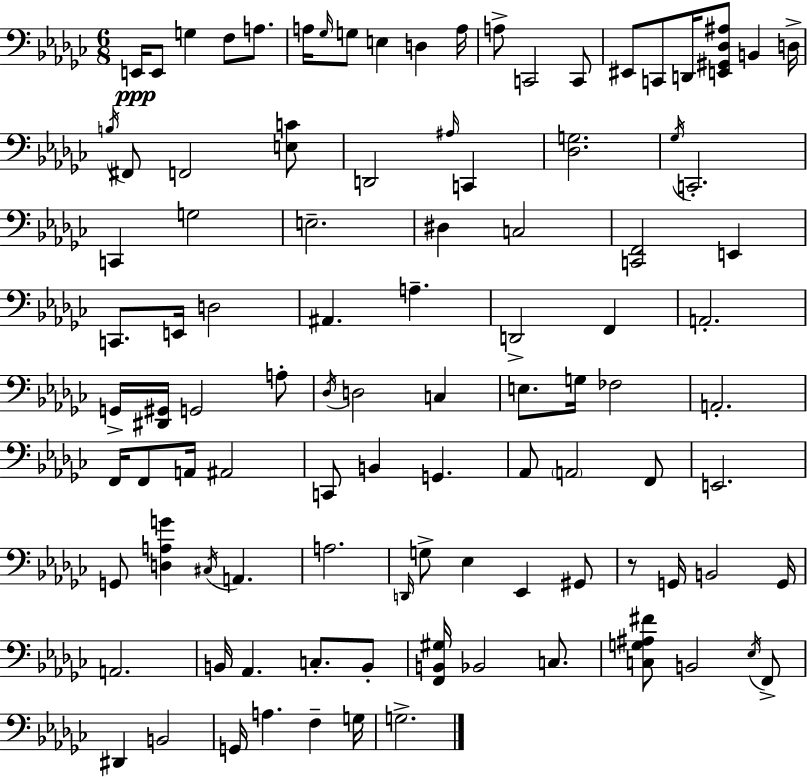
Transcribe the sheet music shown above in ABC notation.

X:1
T:
M:6/8
L:1/8
K:Ebm clef=bass
!ppp!=E,,/2 =E,, =G,2 F, =A,3/2 | =A,/2 {G,/2} =G, =E,2 =D,2 =A,/2 | !accent!=A, =C,,4 =C,, | ^E,, =C,, =D,,/2 [=E,,^G,,_D,^A,] =B,,2 !accent!=D,/2 |
{/=B,/2} ^F,, =F,,4 [=E,=C] | =D,,4 {^A,/2} =C,,2 | [D,=G,]6 | {/G,/2} .=C,,6 |
=C,,2 =G,4 | !tenuto!=E,6 | ^D,2 =C,4 | [=C,,F,,]4 =E,,2 |
=C,,3/2 =E,,/2 =D,4 | ^A,,3 !tenuto!=A,3 | !accent!=D,,4 F,,2 | .=A,,6 |
!accent!=G,,/2 [^D,,^G,,]/2 =G,,4 .=A, | {/D,/2} =D,4 =C,2 | =E,3/2 =G,/2 _F,4 | .=A,,6 |
F,,/2 F,, =A,,/2 ^A,,4 | =C,, =B,,2 =G,,3 | A,, =A,,4 F,, | =E,,6 |
=G,, [=D,=A,=G]2 {/^C,/2} =A,,3 | =A,6 | {=D,,/2} !accent!=G, E,2 E,,2 ^G,, | z =G,,/2 =B,,4 =G,,/2 |
=A,,6 | =B,,/2 A,,3 .=C,3/2 .=B,, | [F,,=B,,^G,]/2 _B,,4 =C,3/2 | [=C,=G,^A,^F] =B,,4 {/E,/2} !accent!=F,, |
^D,,2 =B,,4 | =G,,/2 =A,3 !tenuto!F,2 =G,/2 | !accent!=G,6 |]